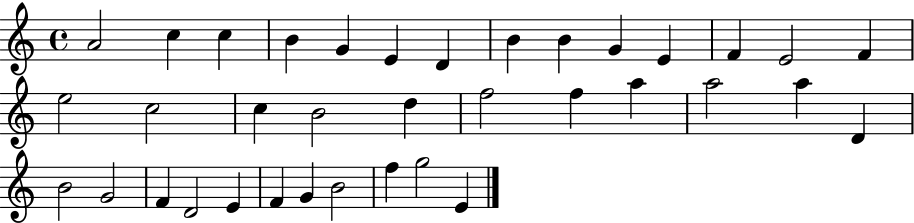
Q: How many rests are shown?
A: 0